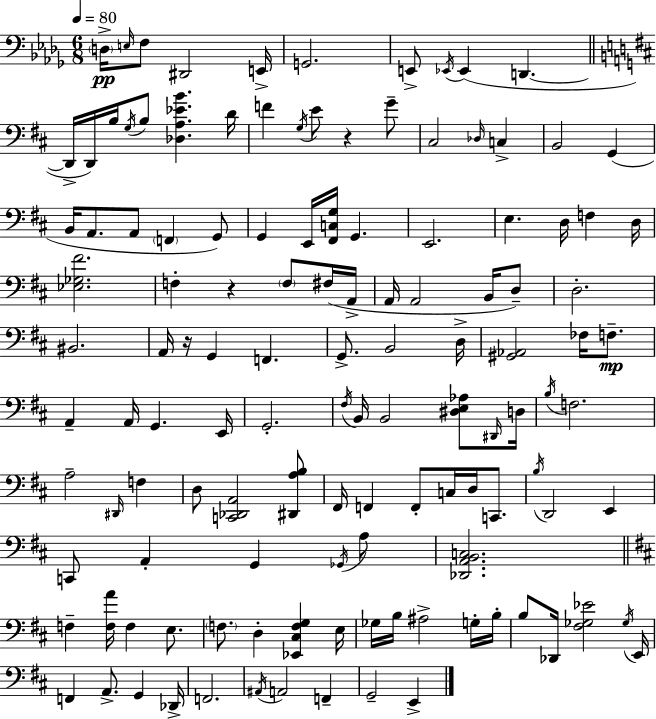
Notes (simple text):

D3/s {E3/s} F3/e D#2/h E2/s G2/h. E2/e {Eb2/s} Eb2/q D2/q. D2/s D2/s B3/s {G3/s} B3/e [Db3,A3,Eb4,B4]/q. D4/s F4/q {G3/s} E4/e R/q G4/e C#3/h {Db3/s} C3/q B2/h G2/q B2/s A2/e. A2/e F2/q G2/e G2/q E2/s [F#2,C3,G3]/s G2/q. E2/h. E3/q. D3/s F3/q D3/s [Eb3,Gb3,F#4]/h. F3/q R/q F3/e F#3/s A2/s A2/s A2/h B2/s D3/e D3/h. B#2/h. A2/s R/s G2/q F2/q. G2/e. B2/h D3/s [G#2,Ab2]/h Fb3/s F3/e. A2/q A2/s G2/q. E2/s G2/h. {F#3/s} B2/s B2/h [D#3,E3,Ab3]/e {D#2/s} D3/s {B3/s} F3/h. A3/h {D#2/s} F3/q D3/e [C2,Db2,A2]/h [D#2,A3,B3]/e F#2/s F2/q F2/e C3/s D3/s C2/e. {B3/s} D2/h E2/q C2/e A2/q G2/q {Gb2/s} A3/e [Db2,A2,B2,C3]/h. F3/q [F3,A4]/s F3/q E3/e. F3/e. D3/q [Eb2,C#3,F3,G3]/q E3/s Gb3/s B3/s A#3/h G3/s B3/s B3/e Db2/s [F#3,Gb3,Eb4]/h {Gb3/s} E2/s F2/q A2/e. G2/q Db2/s F2/h. {A#2/s} A2/h F2/q G2/h E2/q